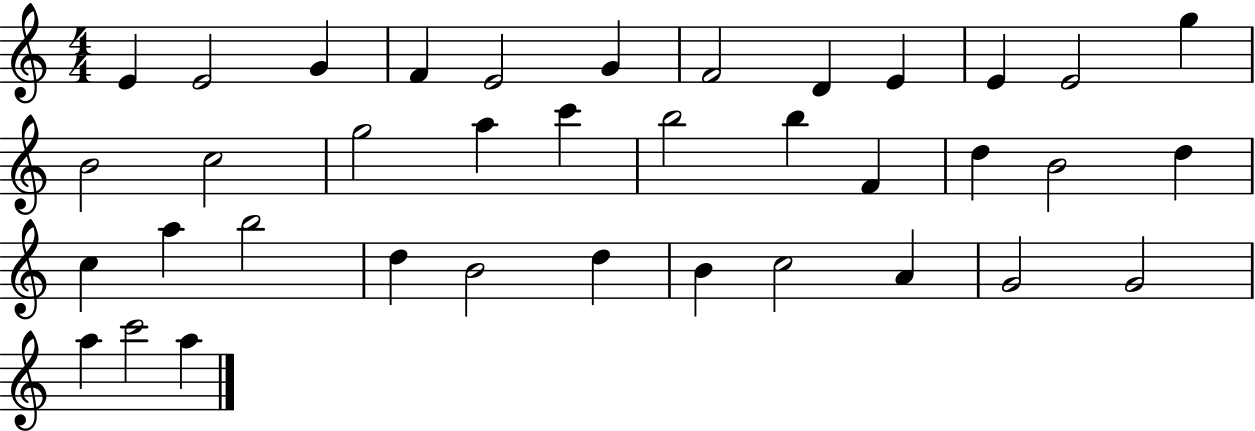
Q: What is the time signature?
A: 4/4